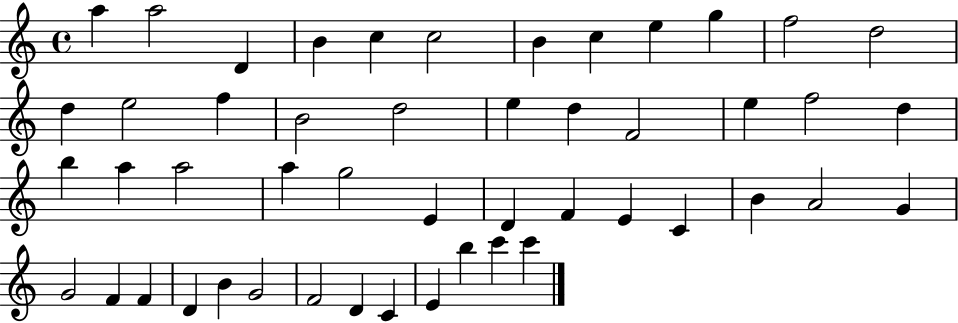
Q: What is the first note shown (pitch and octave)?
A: A5